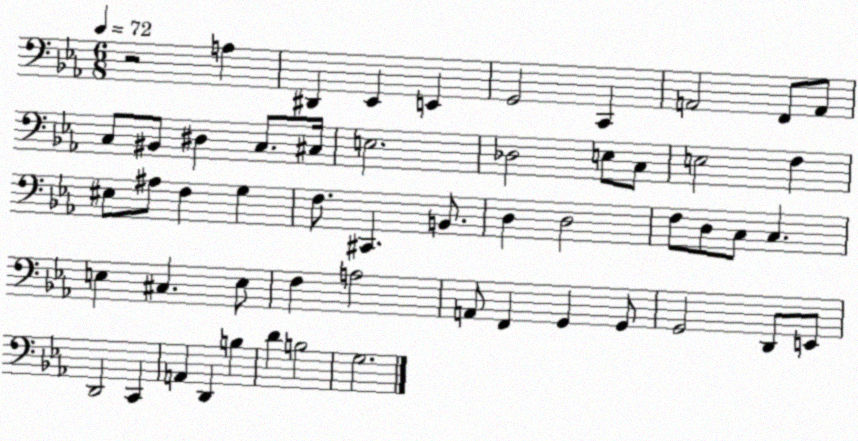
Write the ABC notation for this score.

X:1
T:
M:6/8
L:1/8
Q:1/4=72
K:Eb clef=bass
z4 =A,2 | ^D,,2 E,,2 =E,,2 | G,,4 C,,2 | =A,,4 F,, =A,, |
C, ^B,, ^D,2 C,3/2 ^C,/2 | =E,6 | _D,4 =E, C, | =E,4 F,2 |
^E, ^A, F,2 G,2 | F,3/2 ^C,,3 =B,,3/2 | D,2 D,4 | F, D, C, C,3 |
=E,2 ^C,3 =E, | F,2 =A,4 | =A,, F,,2 G,,2 G,, | G,,4 D,, =E,, |
D,,4 C,,2 | =A,,2 D,,2 =B,2 | D2 =B,4 | G,6 |]